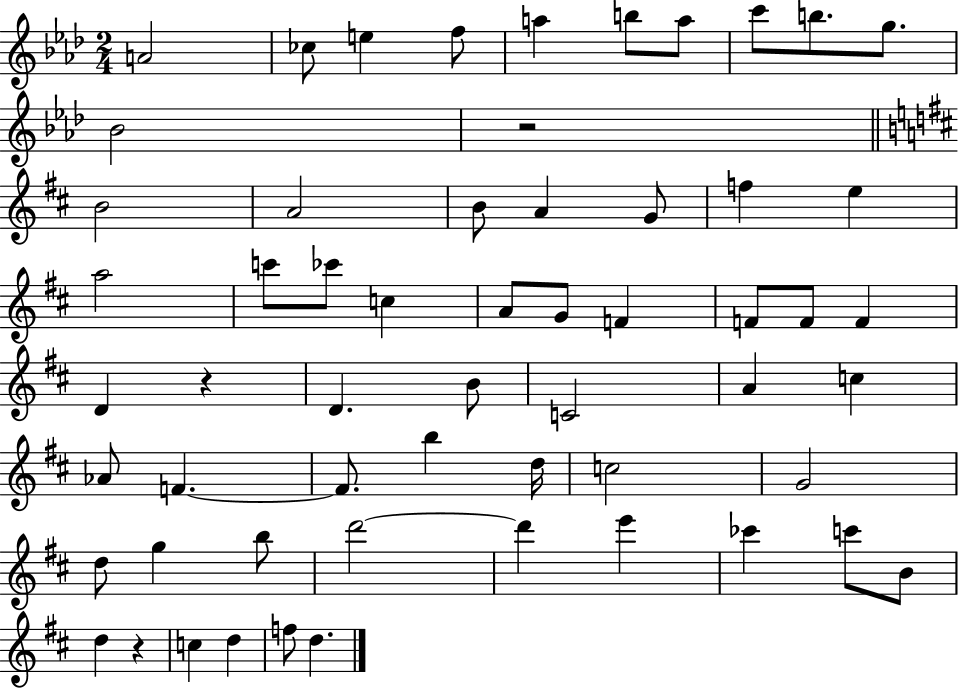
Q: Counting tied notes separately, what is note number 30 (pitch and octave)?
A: D4